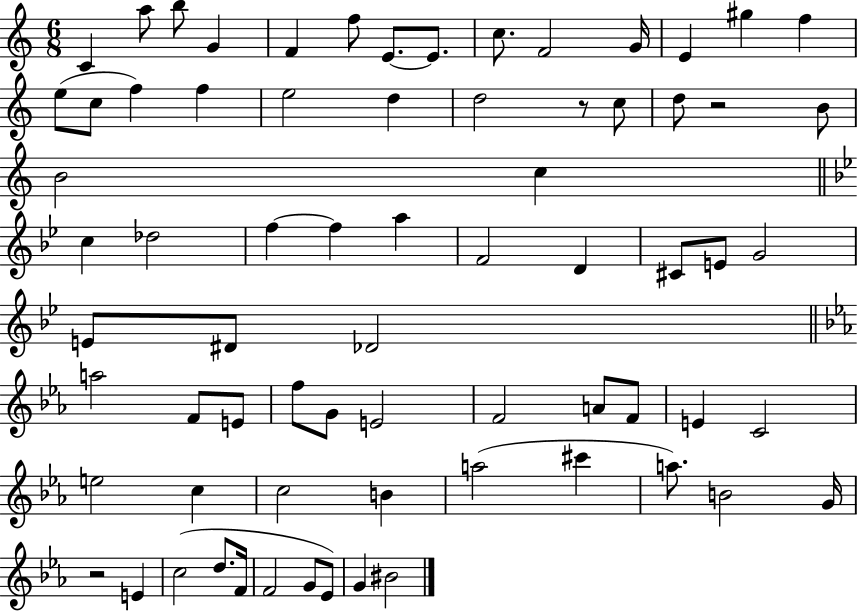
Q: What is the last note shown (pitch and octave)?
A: B#4